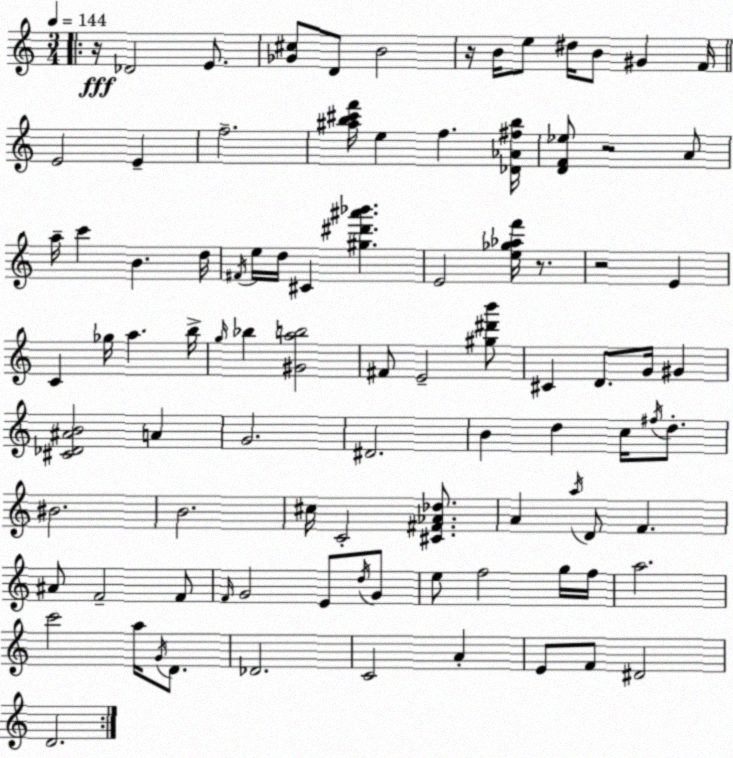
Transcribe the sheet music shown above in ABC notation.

X:1
T:
M:3/4
L:1/8
Q:1/4=144
K:C
|: !fff!z/2 _D4 E3/2 | [_G^c] D B4 | z/2 B/2 e ^d/2 B ^G2 F/2 ||
K:C
E4 !tenuto!E2 | !tenuto!f6 | [^ab^c'f']/2 e2 f3 [_D_A^fb]/2 | [DF_e] z4 A |
!tenuto!a/2 c'2 B3 d/2 | {/^F/2} e/2 d/2 ^C2 [^g^d'^a'_b']3 | E4 [e_g_af']/2 z3/2 | z4 E2 |
C2 _g/2 a3 !accent!b/2 | {g/2} _b2 [^Ga=b]4 | ^F !tenuto!E4 [^g^d'b'] | ^C2 D3/2 G/2 ^G2 |
[^C_D^AB]4 =A2 | G6 | ^D6 | B2 d2 c/2 {/^f/2} .d3/2 |
^B6 | B6 | ^c/2 .=C4 [^C^F_A_d]3/2 | A2 {/a/2} D F3 |
^A !tenuto!F4 F | {F/2} G4 E {/d/2} G | e f4 g/2 f/2 | a6 |
c'4 a/2 {/G/2} D3/2 | _D6 | C4 .A2 | E F ^D4 |
D6 :|